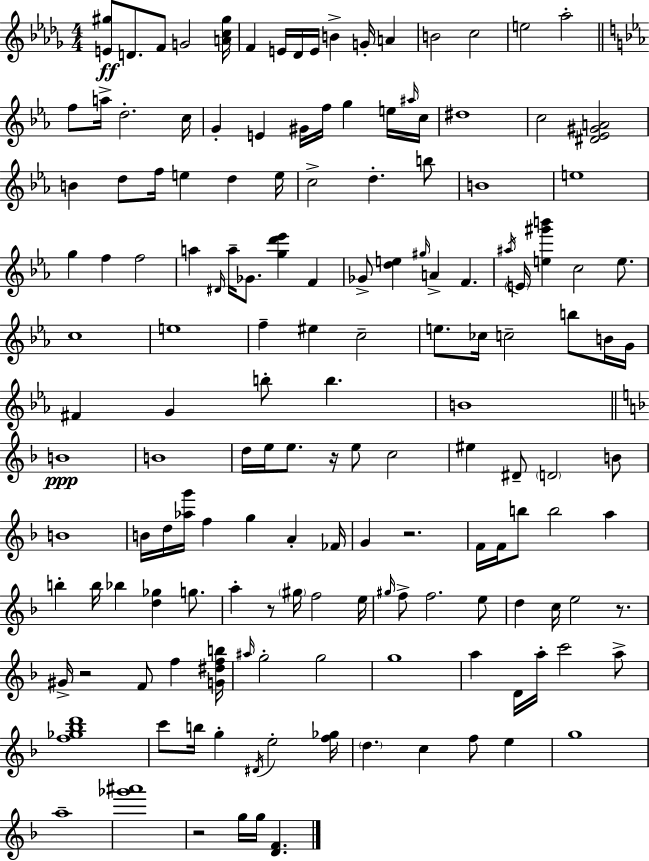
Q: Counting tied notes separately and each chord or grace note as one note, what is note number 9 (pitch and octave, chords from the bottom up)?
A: E4